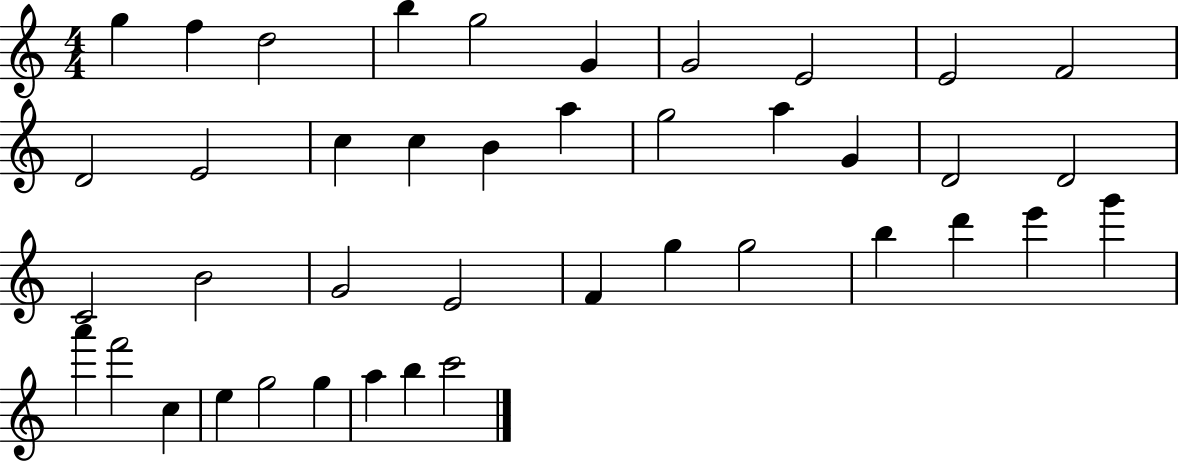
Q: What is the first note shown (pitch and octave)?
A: G5